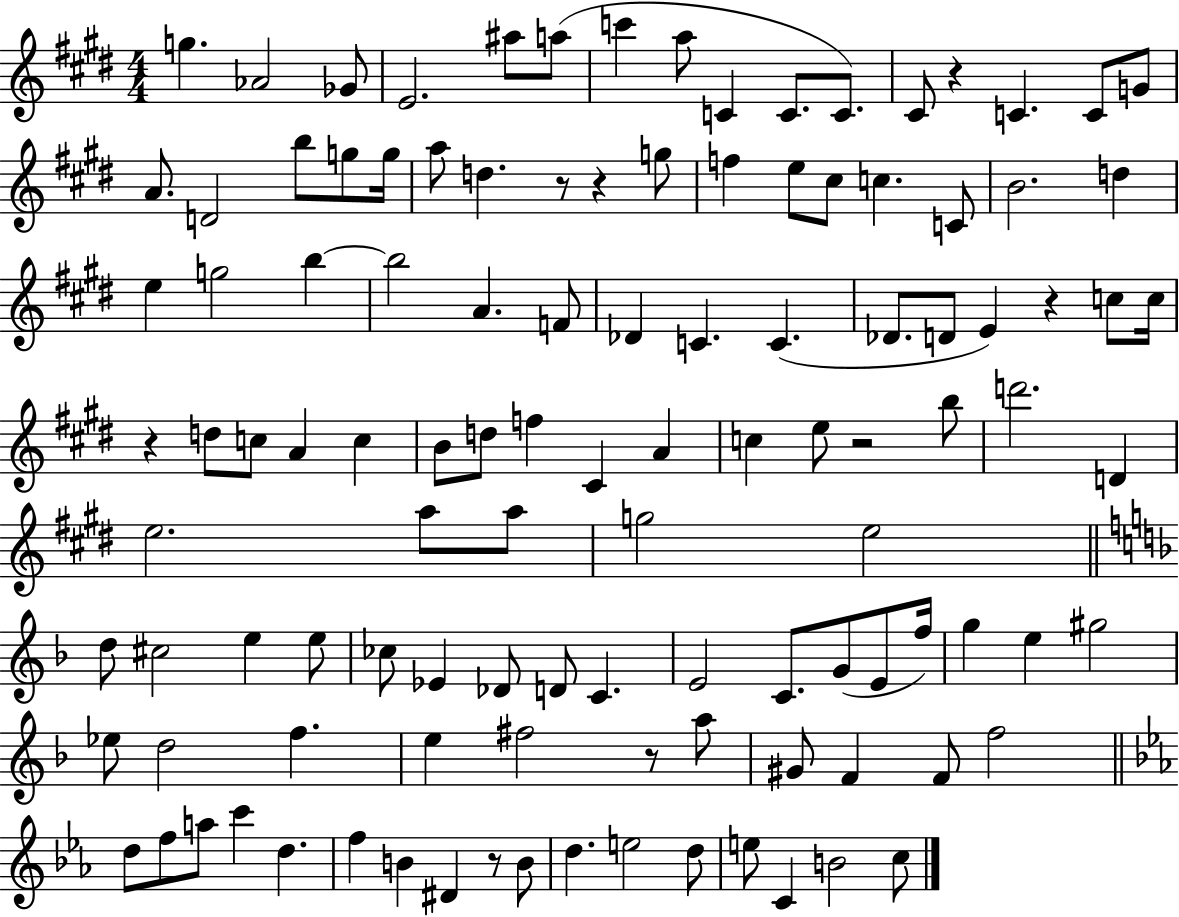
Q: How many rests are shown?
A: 8